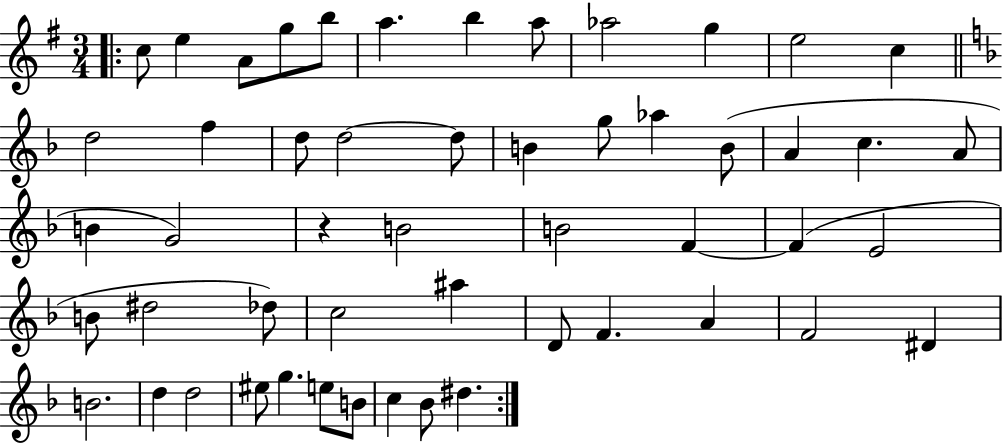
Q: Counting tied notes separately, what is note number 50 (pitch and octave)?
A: Bb4